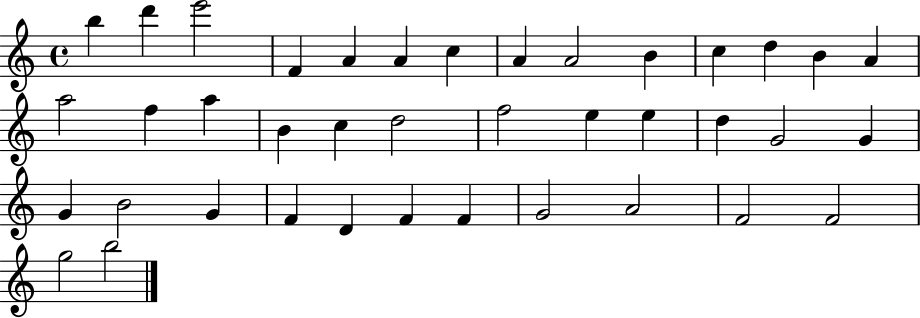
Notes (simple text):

B5/q D6/q E6/h F4/q A4/q A4/q C5/q A4/q A4/h B4/q C5/q D5/q B4/q A4/q A5/h F5/q A5/q B4/q C5/q D5/h F5/h E5/q E5/q D5/q G4/h G4/q G4/q B4/h G4/q F4/q D4/q F4/q F4/q G4/h A4/h F4/h F4/h G5/h B5/h